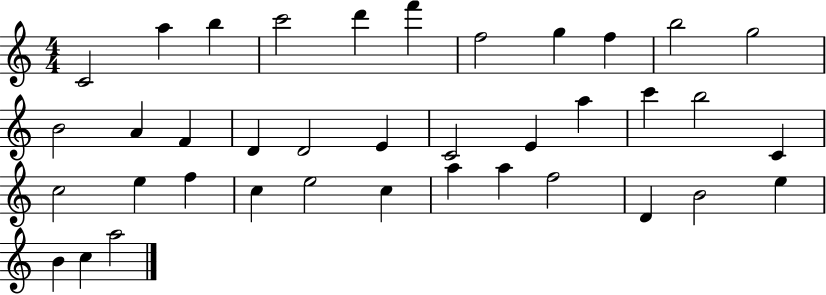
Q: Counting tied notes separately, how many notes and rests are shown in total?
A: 38